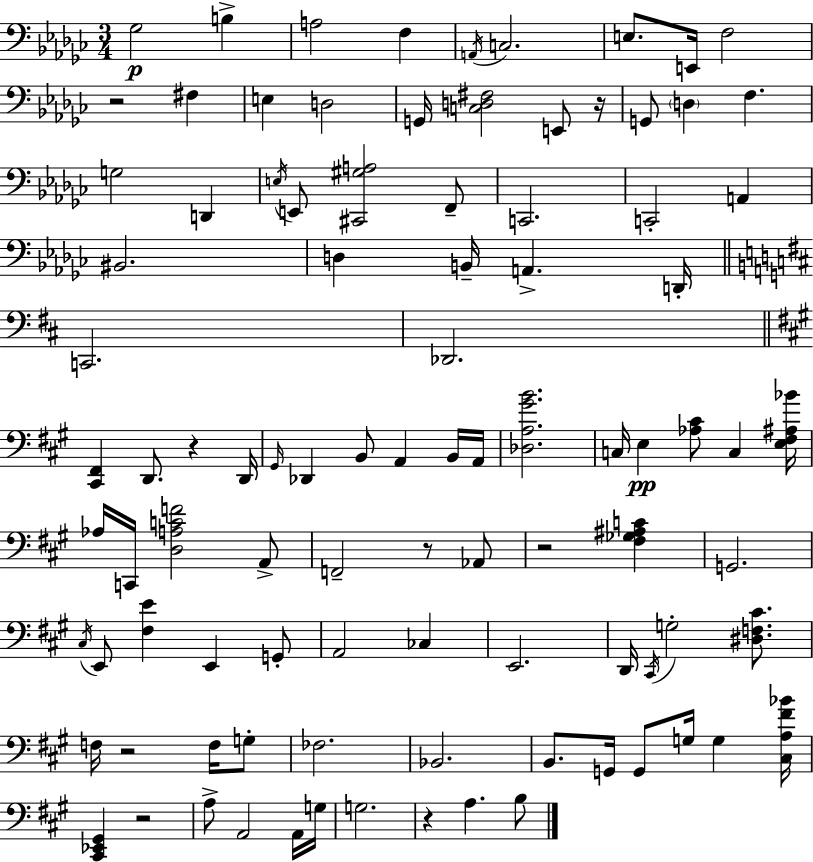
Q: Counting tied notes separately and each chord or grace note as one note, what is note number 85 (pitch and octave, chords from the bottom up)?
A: G3